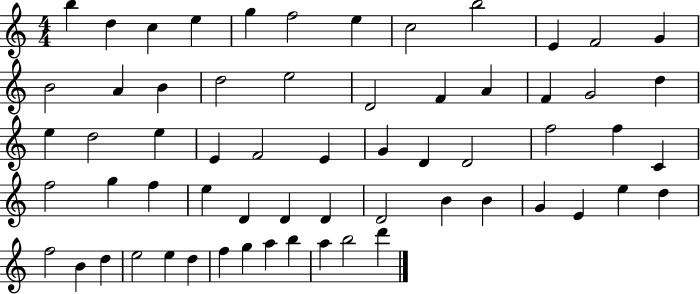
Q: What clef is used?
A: treble